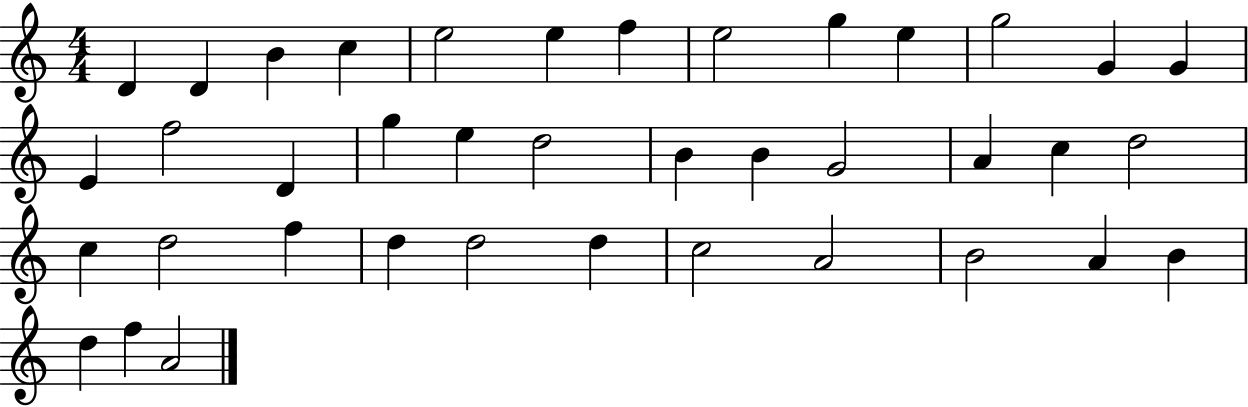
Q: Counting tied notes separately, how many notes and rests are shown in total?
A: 39